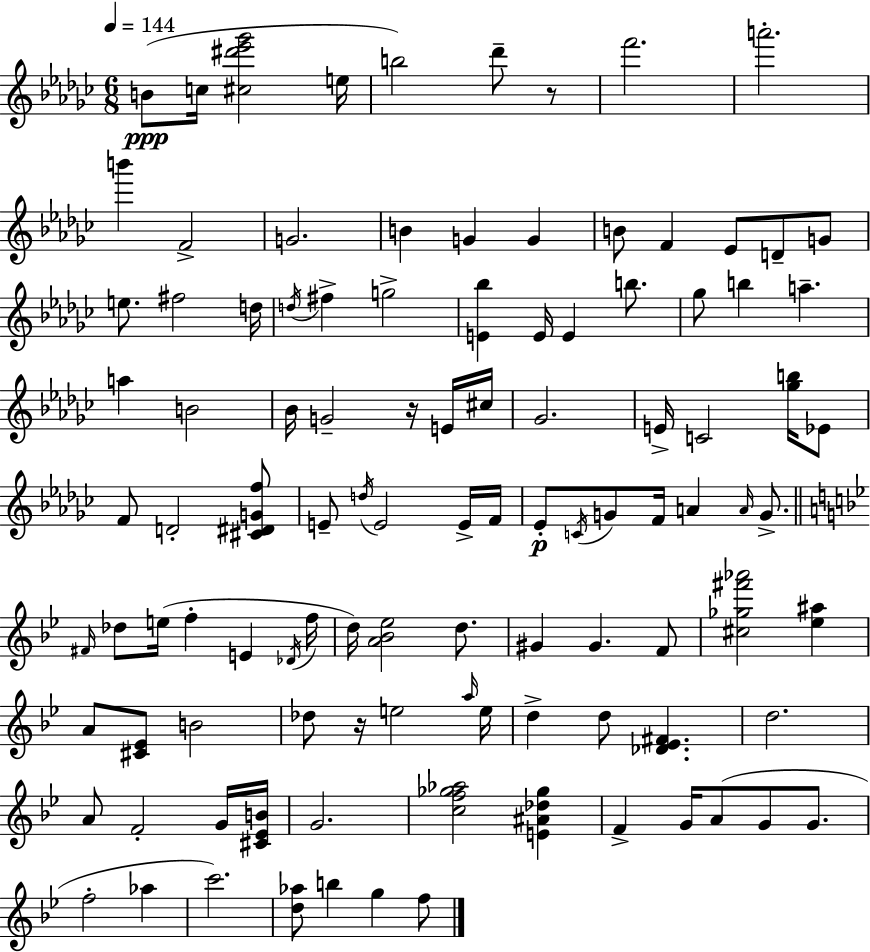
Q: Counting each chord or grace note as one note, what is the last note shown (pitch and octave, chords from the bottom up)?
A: F5